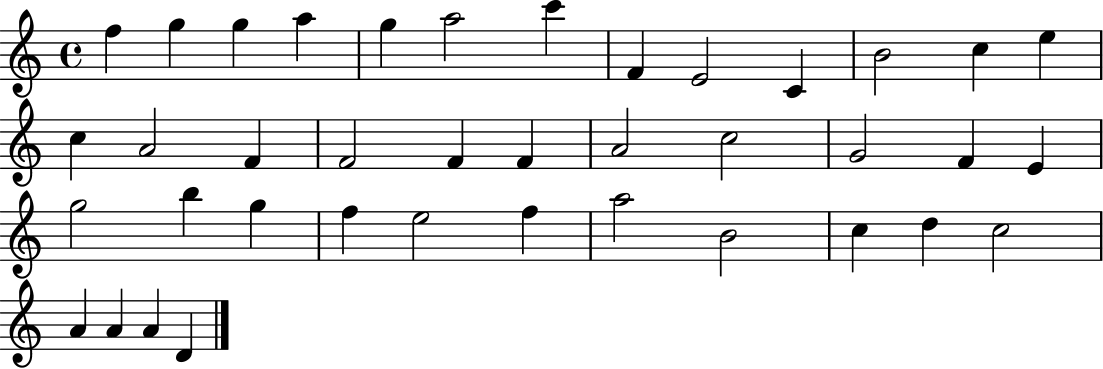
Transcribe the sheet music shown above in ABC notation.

X:1
T:
M:C
L:1/8
K:C
f2 g2 g2 a2 | g2 a4 c'2 | F2 E4 C2 | B4 c2 e2 |
c2 A4 F2 | F4 F2 F2 | A4 c4 | G4 F2 E2 |
g4 b2 g2 | f2 e4 f2 | a4 B4 | c2 d2 c4 |
A2 A2 A2 D2 |]